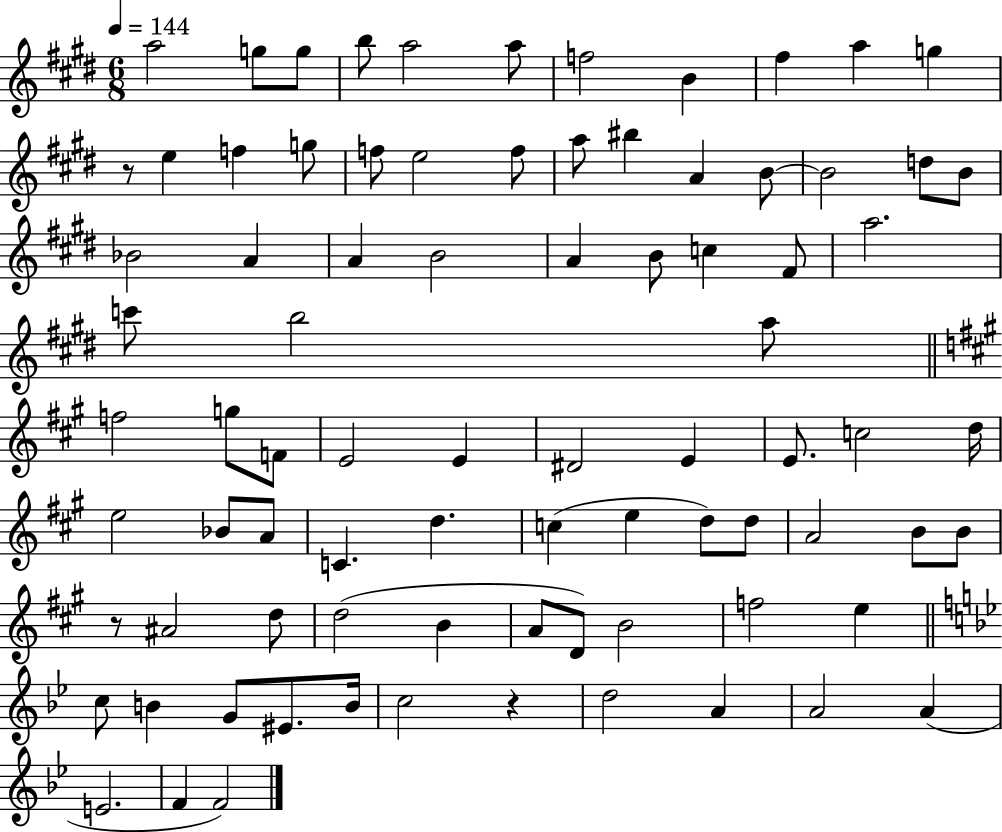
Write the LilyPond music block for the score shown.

{
  \clef treble
  \numericTimeSignature
  \time 6/8
  \key e \major
  \tempo 4 = 144
  a''2 g''8 g''8 | b''8 a''2 a''8 | f''2 b'4 | fis''4 a''4 g''4 | \break r8 e''4 f''4 g''8 | f''8 e''2 f''8 | a''8 bis''4 a'4 b'8~ | b'2 d''8 b'8 | \break bes'2 a'4 | a'4 b'2 | a'4 b'8 c''4 fis'8 | a''2. | \break c'''8 b''2 a''8 | \bar "||" \break \key a \major f''2 g''8 f'8 | e'2 e'4 | dis'2 e'4 | e'8. c''2 d''16 | \break e''2 bes'8 a'8 | c'4. d''4. | c''4( e''4 d''8) d''8 | a'2 b'8 b'8 | \break r8 ais'2 d''8 | d''2( b'4 | a'8 d'8) b'2 | f''2 e''4 | \break \bar "||" \break \key bes \major c''8 b'4 g'8 eis'8. b'16 | c''2 r4 | d''2 a'4 | a'2 a'4( | \break e'2. | f'4 f'2) | \bar "|."
}